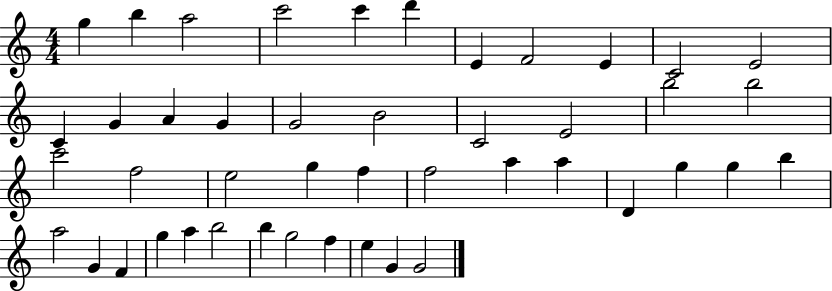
X:1
T:
M:4/4
L:1/8
K:C
g2 b2 a4 | c'4 c'2 d'2 | E2 F4 E2 | C4 E4 |
C2 G2 A2 G2 | G4 B4 | C4 E4 | b4 b4 |
c'4 f4 | e4 g2 f2 | f4 a2 a2 | D2 g2 g2 b2 |
a4 G2 F2 | g2 a2 b4 | b2 g4 f2 | e2 G2 G4 |]